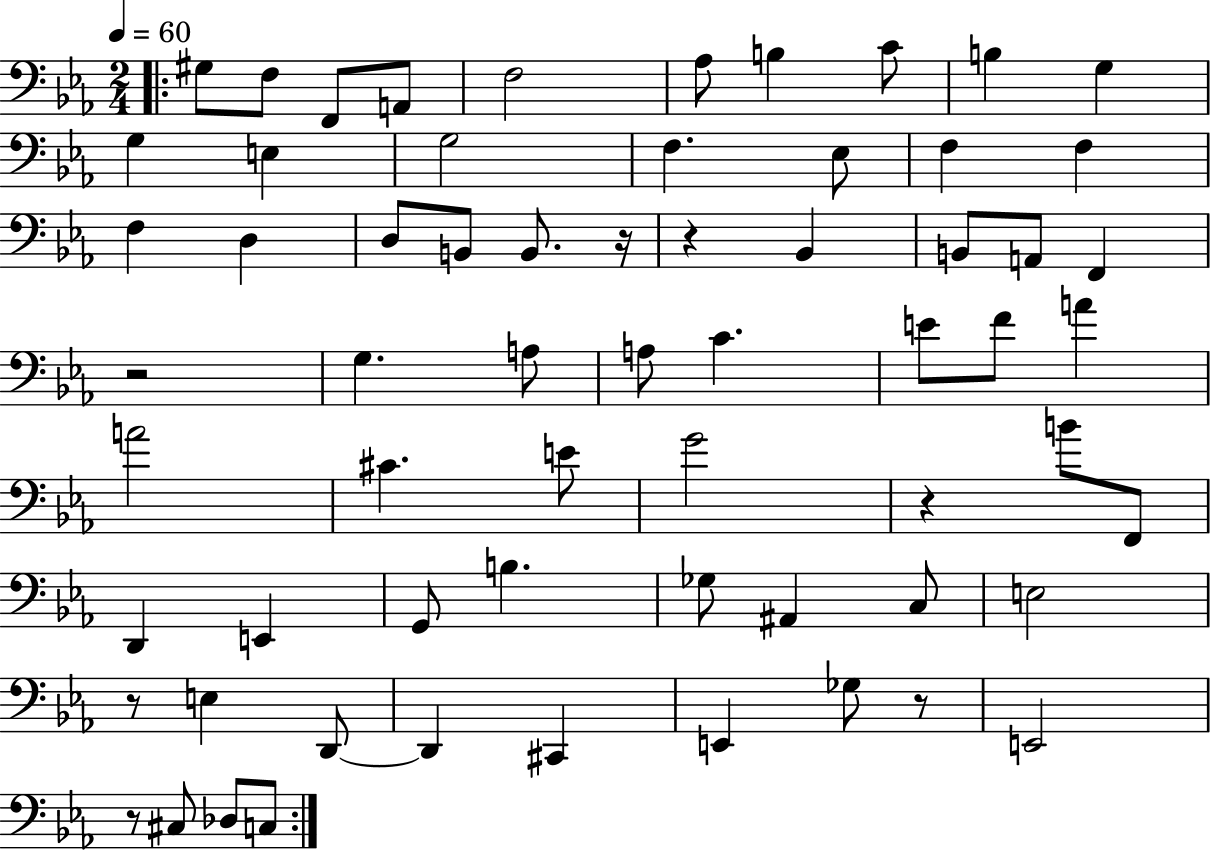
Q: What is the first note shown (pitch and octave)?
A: G#3